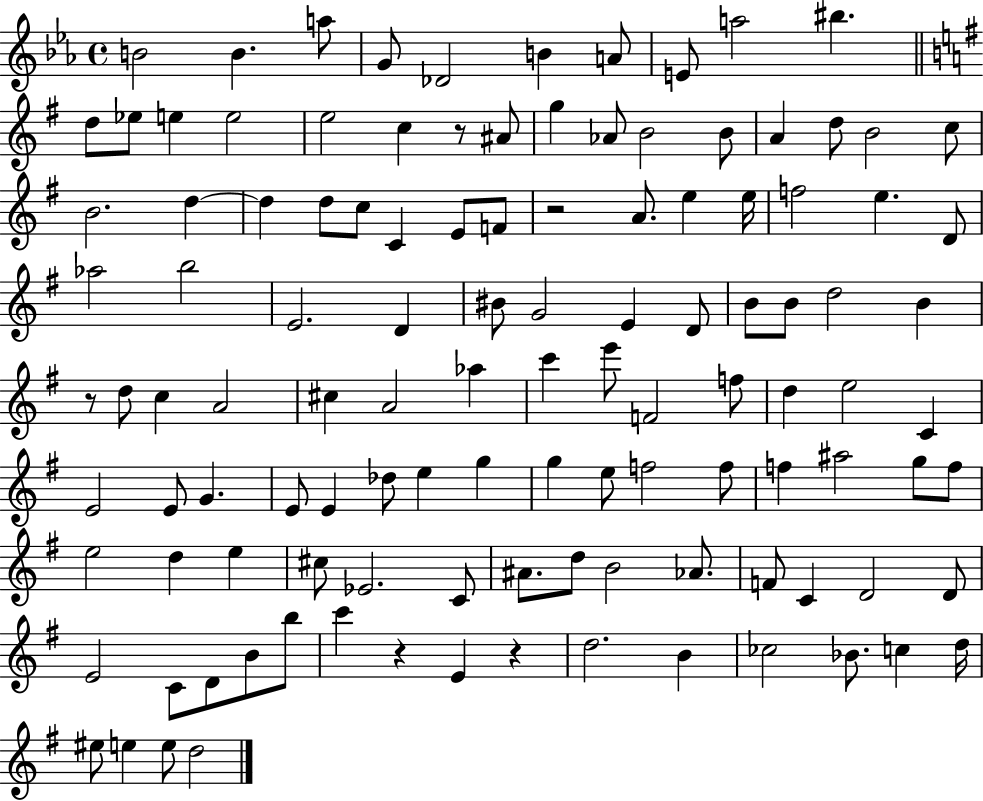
{
  \clef treble
  \time 4/4
  \defaultTimeSignature
  \key ees \major
  b'2 b'4. a''8 | g'8 des'2 b'4 a'8 | e'8 a''2 bis''4. | \bar "||" \break \key g \major d''8 ees''8 e''4 e''2 | e''2 c''4 r8 ais'8 | g''4 aes'8 b'2 b'8 | a'4 d''8 b'2 c''8 | \break b'2. d''4~ | d''4 d''8 c''8 c'4 e'8 f'8 | r2 a'8. e''4 e''16 | f''2 e''4. d'8 | \break aes''2 b''2 | e'2. d'4 | bis'8 g'2 e'4 d'8 | b'8 b'8 d''2 b'4 | \break r8 d''8 c''4 a'2 | cis''4 a'2 aes''4 | c'''4 e'''8 f'2 f''8 | d''4 e''2 c'4 | \break e'2 e'8 g'4. | e'8 e'4 des''8 e''4 g''4 | g''4 e''8 f''2 f''8 | f''4 ais''2 g''8 f''8 | \break e''2 d''4 e''4 | cis''8 ees'2. c'8 | ais'8. d''8 b'2 aes'8. | f'8 c'4 d'2 d'8 | \break e'2 c'8 d'8 b'8 b''8 | c'''4 r4 e'4 r4 | d''2. b'4 | ces''2 bes'8. c''4 d''16 | \break eis''8 e''4 e''8 d''2 | \bar "|."
}